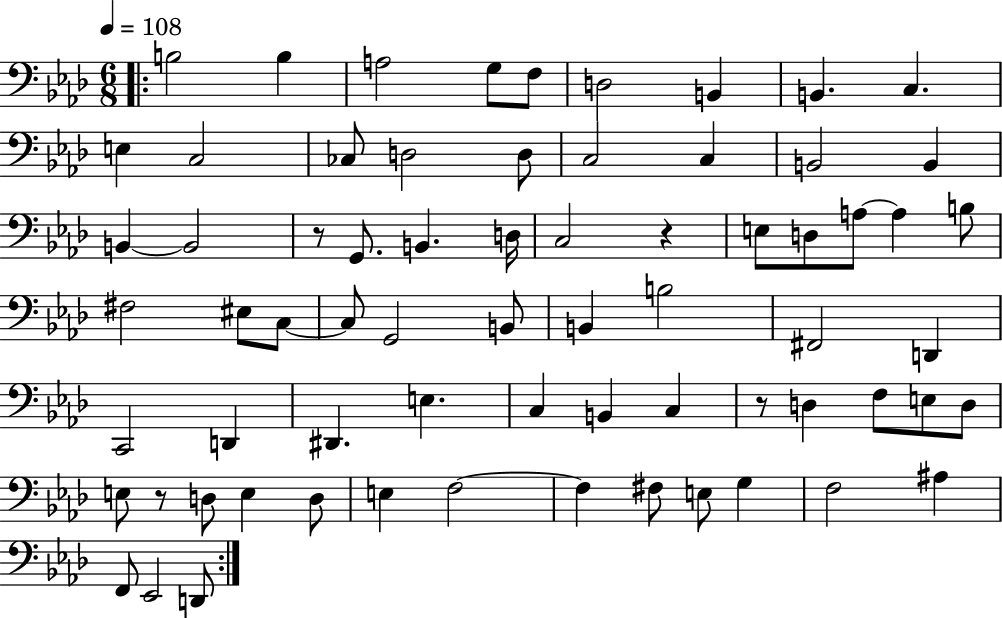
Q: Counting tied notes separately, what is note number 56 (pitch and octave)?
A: F3